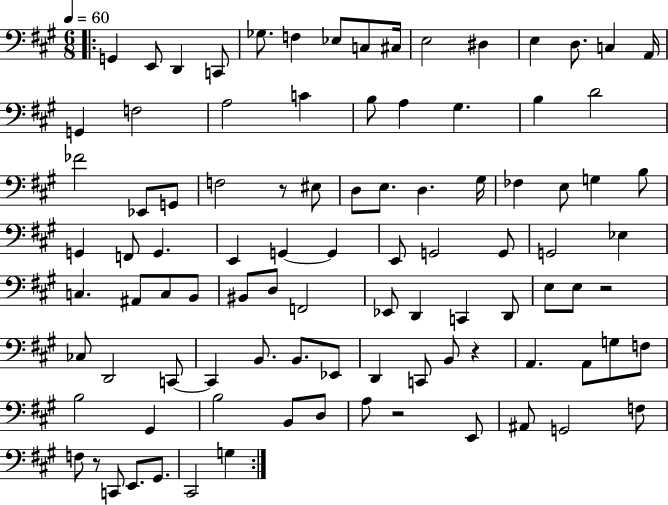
X:1
T:
M:6/8
L:1/8
Q:1/4=60
K:A clef=bass
|: =G,,2 E,, D,,2 =C,, | _G,3/2 =F,2 _E, =C, ^C,/2 | E,4 ^D,2 | E,2 D,3/2 =C,2 A,,/2 |
=G,,2 =F,4 | A,4 =C2 | B, A,2 G,3 | B,2 D4 |
_F4 _E,, =G,, | =F,4 z ^E, | D, E,3/2 D,3 G,/2 | _F,2 E, =G,2 B, |
=G,,2 =F,, =G,,3 | E,,2 =G,,2- =G,,2 | E,, =G,,4 =G,, | =G,,4 _E,2 |
=C,3 ^A,, =C, B,, | ^B,, D, =F,,4 | _E,, D,,2 =C,,2 D,, | E, E, z4 |
_C, D,,4 =C,,- | =C,,2 B,,3/2 B,,3/2 _E,, | D,,2 =C,, B,, z2 | A,,3 A,, =G, =F, |
B,4 G,,2 | B,4 B,, D, | A, z4 E,, | ^A,, =G,,4 =F, |
=F, z =C,, E,,3/2 G,,3/2 | C,,4 =G,2 :|